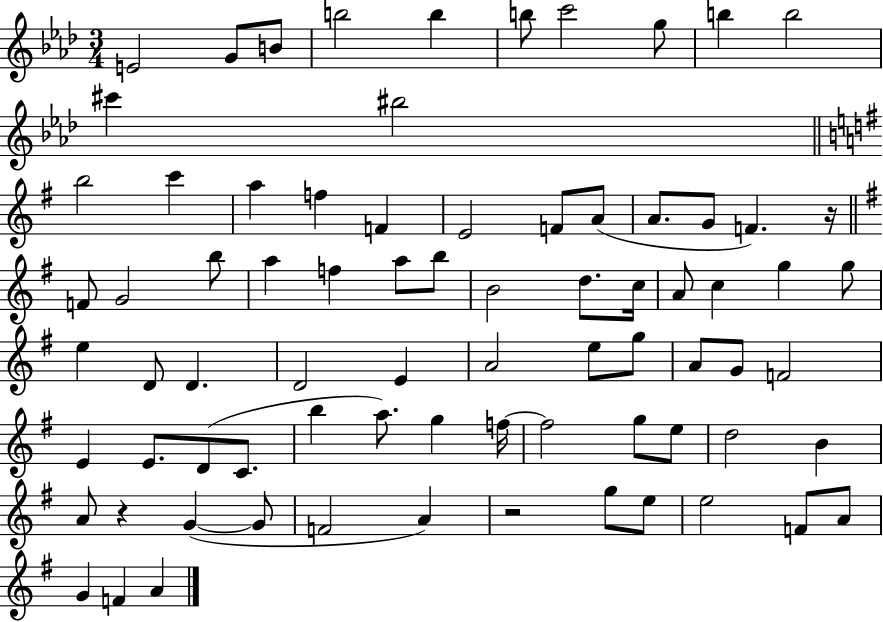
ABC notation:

X:1
T:
M:3/4
L:1/8
K:Ab
=E4 G =B | =b4 =b2 | =b c'4 g | =b2 =b4 |
^c'2 ^b4 ||
K:G
b4 c'2 | a2 =f2 =F2 | E4 =F (A | A3/2 G =F3) z/2 ||
K:Em
=F G4 b | a2 =f2 a b | B4 d3/2 c/2 | A c2 g2 g |
e2 D D3 | D4 E2 | A4 e g | A G =F4 |
E2 E3/2 (D C3/2 | b2 a3/2) g2 =f/2- | =f4 g e | d4 B2 |
A z2 (G2- G | =F4 A2) | z4 g e | e4 =F A |
G2 =F2 A2 |]